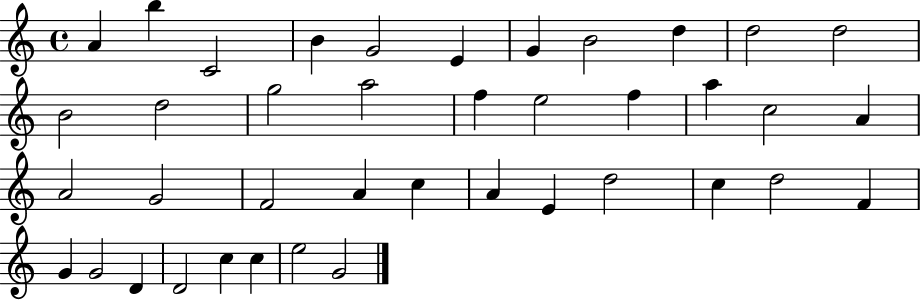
X:1
T:
M:C
L:1/8
K:C
A2 b2 C4 | B2 G4 E2 | G2 B4 d2 | d4 d4 |
B4 d4 | g4 a4 | f2 e4 f2 | a2 c4 A2 |
A4 G4 | F4 A2 c2 | A2 E2 d4 | c2 d4 F2 |
G2 G4 D2 | D4 c2 c2 | e4 G4 |]